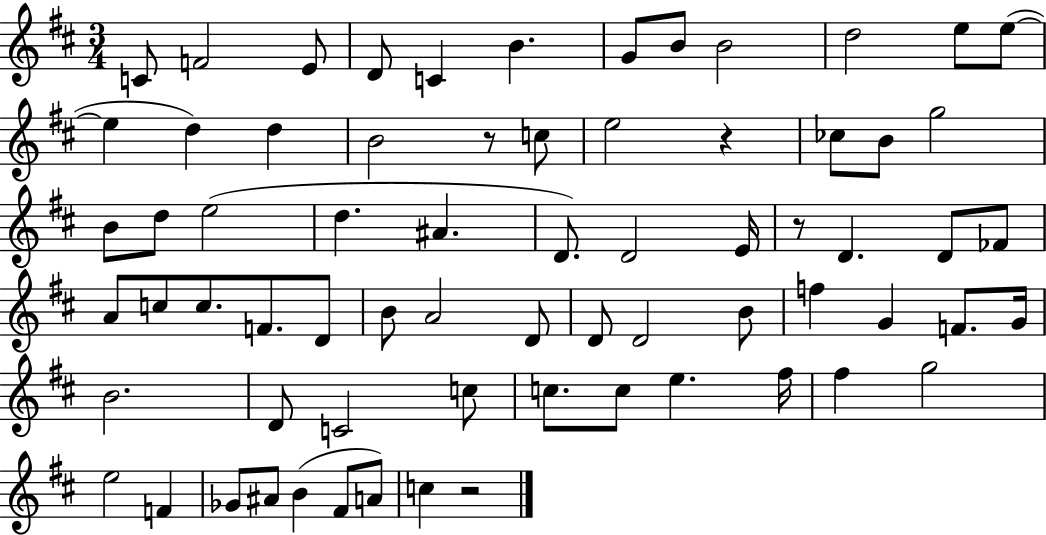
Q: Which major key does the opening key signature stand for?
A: D major